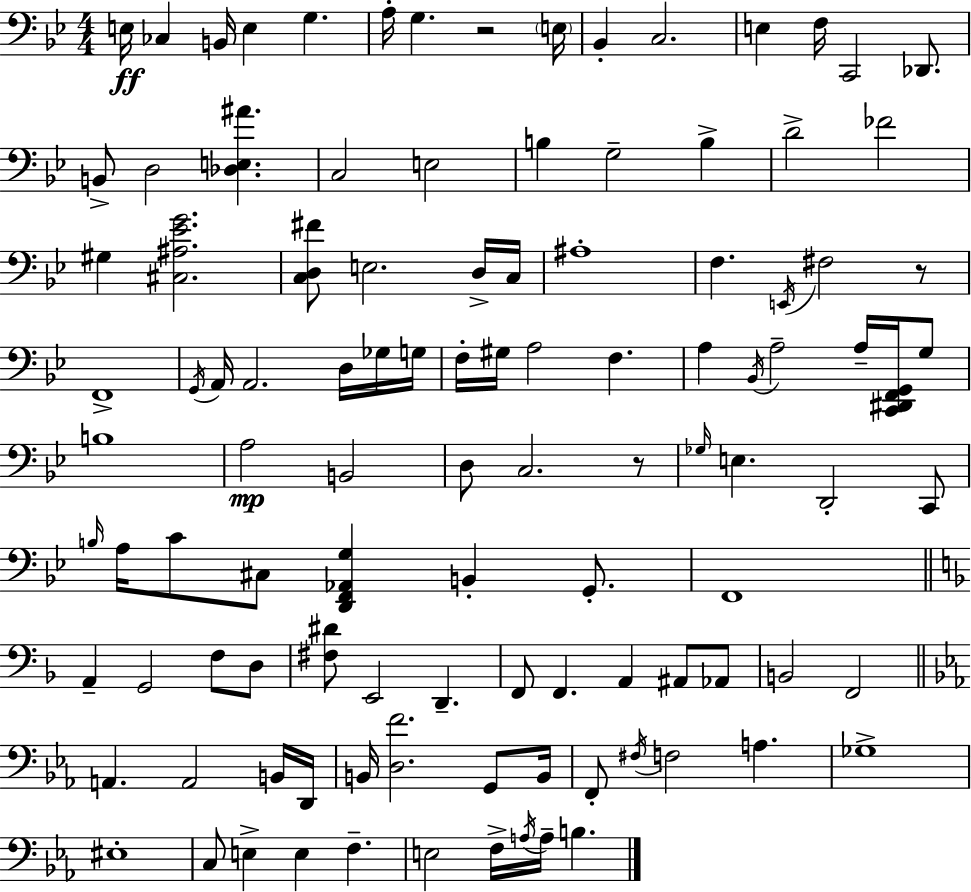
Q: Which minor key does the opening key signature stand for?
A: G minor